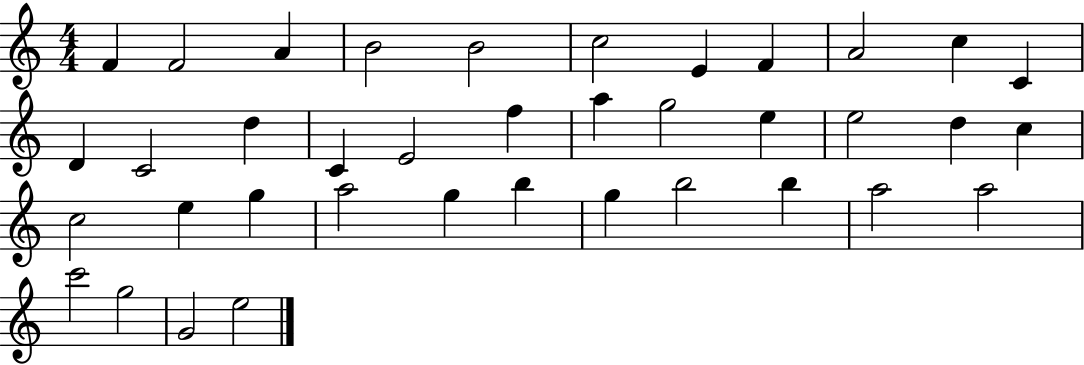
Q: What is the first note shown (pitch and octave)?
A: F4